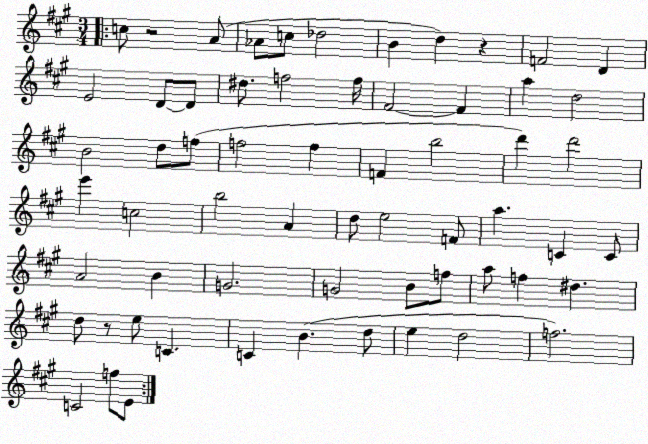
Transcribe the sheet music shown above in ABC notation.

X:1
T:
M:3/4
L:1/8
K:A
|: =c z4 (A | _A =c _d4 | B2 d2) z2 | =F4 D2 |
E4 D- D | ^d3/2 =f4 =f/2 | F4- F2 | a2 d4 |
B4 d (=f | =f4 =f2 | =F2 b4 | d'2) d'4 |
e'2 =c4 | b4 A2 | d e4 =F | a3 =C2 =C |
A4 B2 | =G6 | =G4 B =f | a =f2 ^d3 |
d z e =C3 | =C2 (B3 d | e2 d4 | =f6) |
=C4 =f E :|